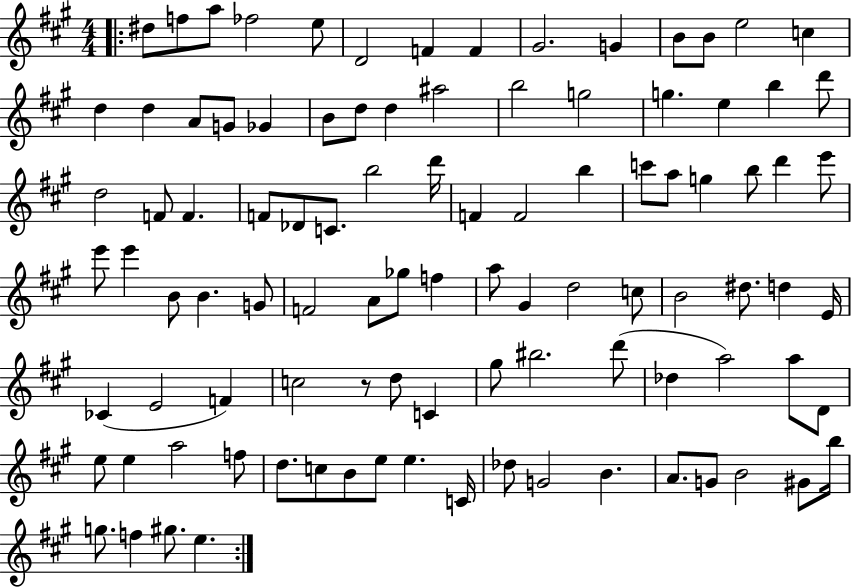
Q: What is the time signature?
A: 4/4